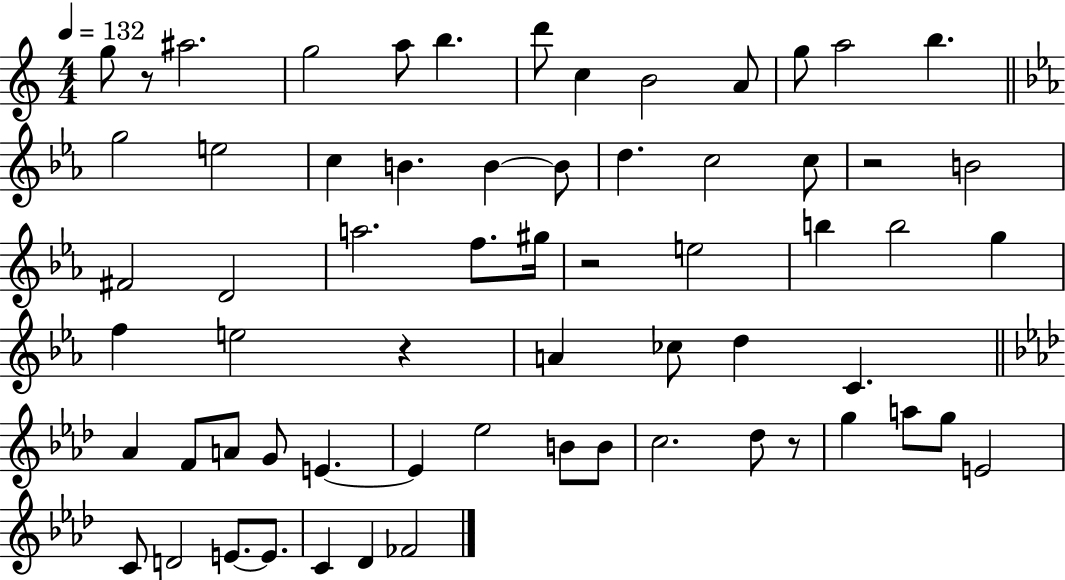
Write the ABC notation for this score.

X:1
T:
M:4/4
L:1/8
Q:1/4=132
K:C
g z ^a6 | g4 a b3 | d' c2 B4 A | g a4 b3 ||
K:Cm
g4 =e4 | c2 =B3 =B2- =B | d3 c4 c | z4 =B4 |
^F4 D4 | =a6 f3/2 ^g/2 | z4 =e4 | =b2 =b4 g2 |
f2 =e4 z2 | =A2 _c d2 =C3 ||
K:Fm
A2 F =A G =E3- | =E2 _e4 =B =B | c6 d z | g2 =a g =E4 |
C =D4 =E3/2- =E3/2 | C2 D2 _F4 |]